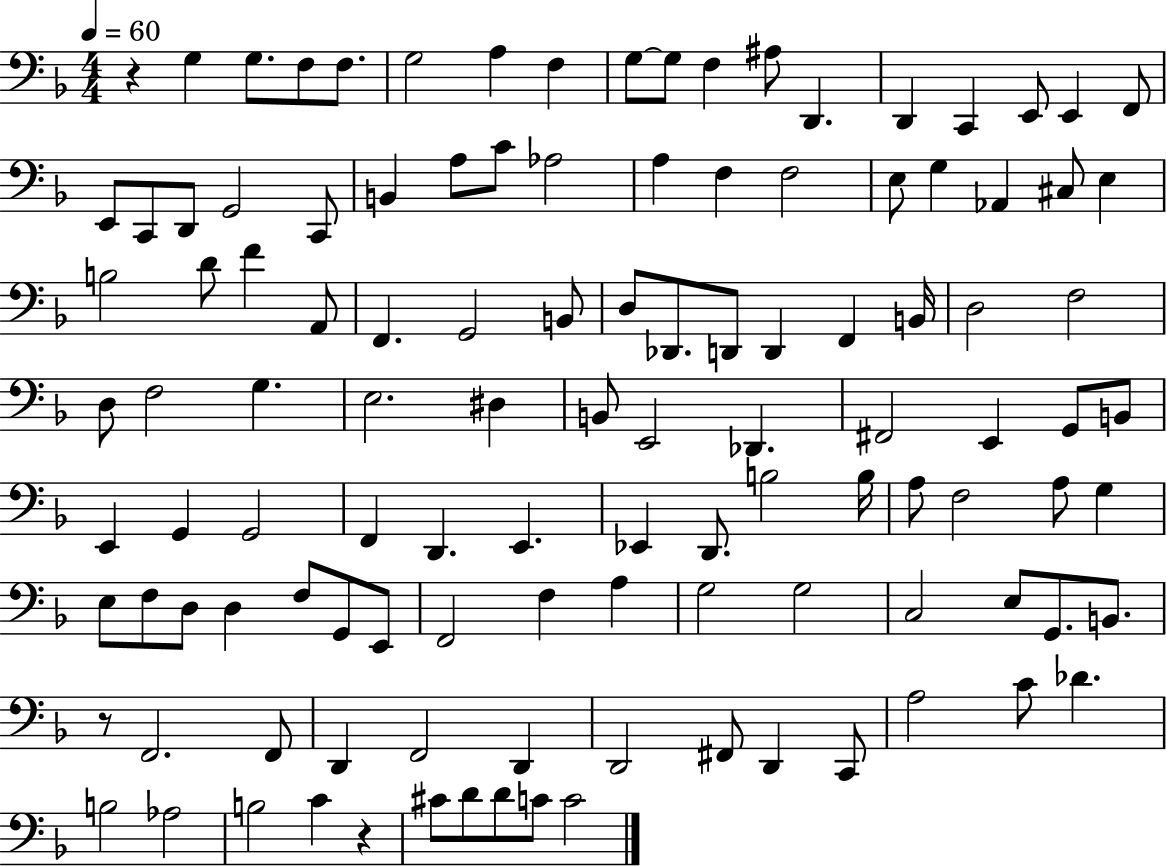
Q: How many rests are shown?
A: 3